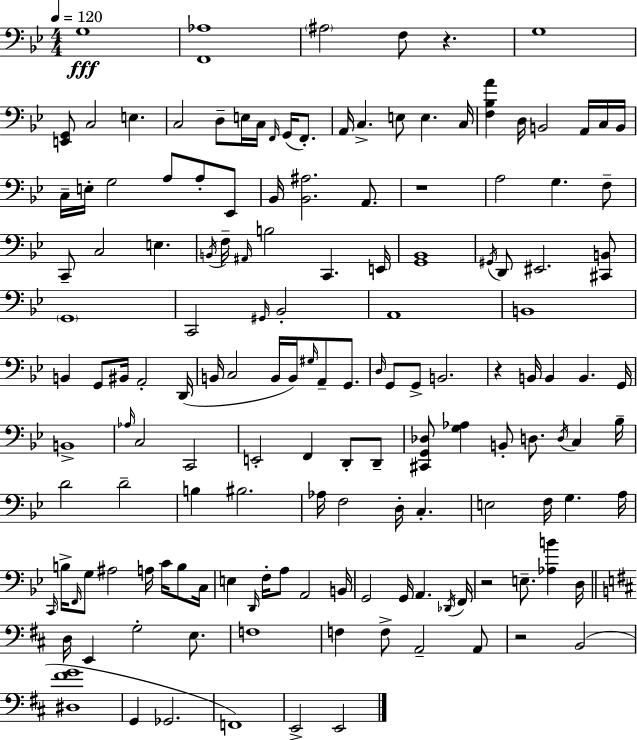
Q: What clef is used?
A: bass